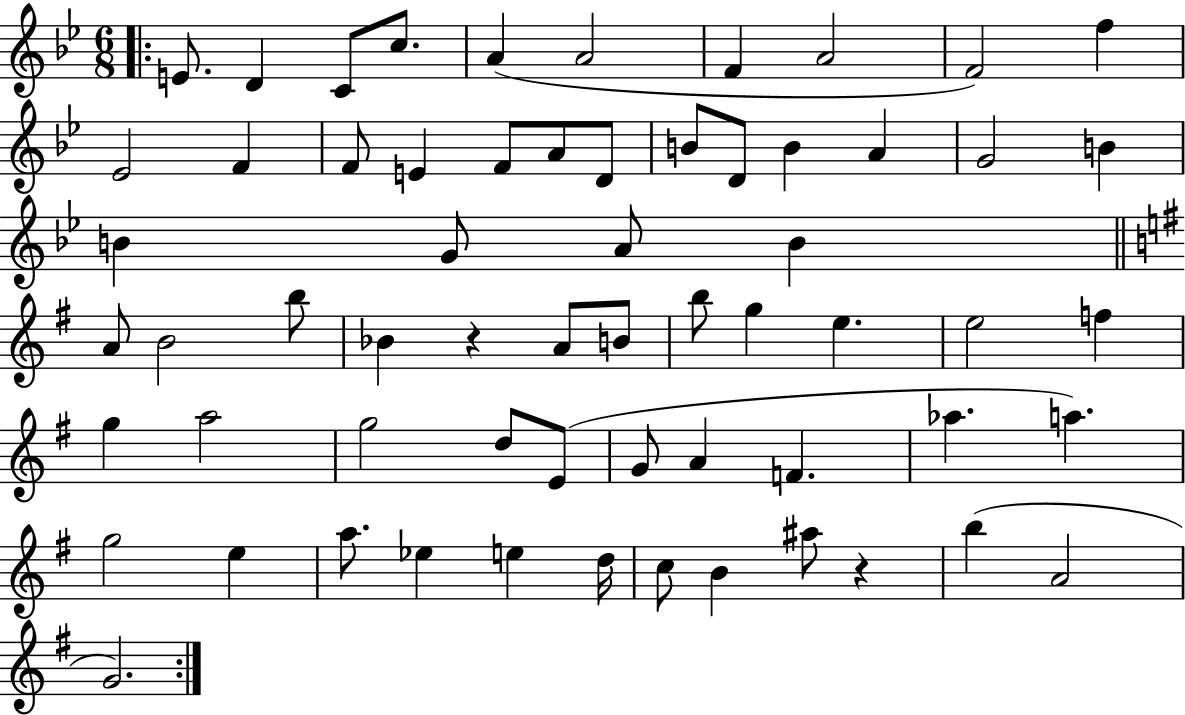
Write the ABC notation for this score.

X:1
T:
M:6/8
L:1/8
K:Bb
|: =E3/2 D2 C c3/2 | (A2 A4 | F2 A4 | F4) f2 |
E4 F2 | F =E2 F A D | =B D =B2 A2 | G4 =B2 |
=B2 G A =B2 ||
K:G
A B4 b | _B2 z2 A =B | b g2 e3 | e4 =f2 |
g2 a4 | g4 d (E | G A2 =F3 | _a3 =a3) |
g4 e2 | a3/2 _e2 =e2 d/2 | c B2 ^a z2 | (b2 A4 |
G6) :|